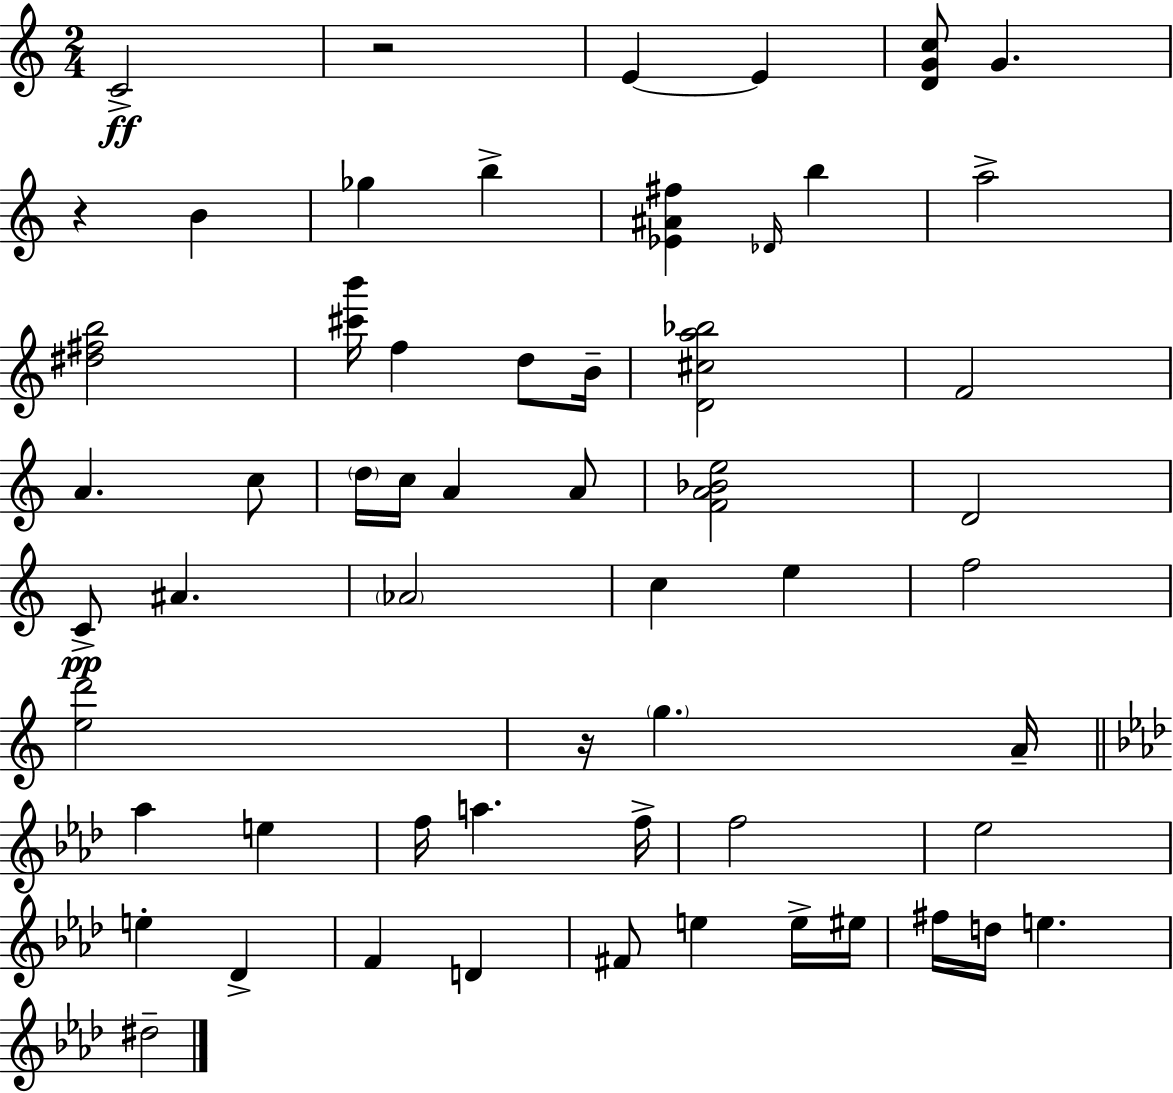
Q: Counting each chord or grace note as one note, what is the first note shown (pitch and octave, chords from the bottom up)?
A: C4